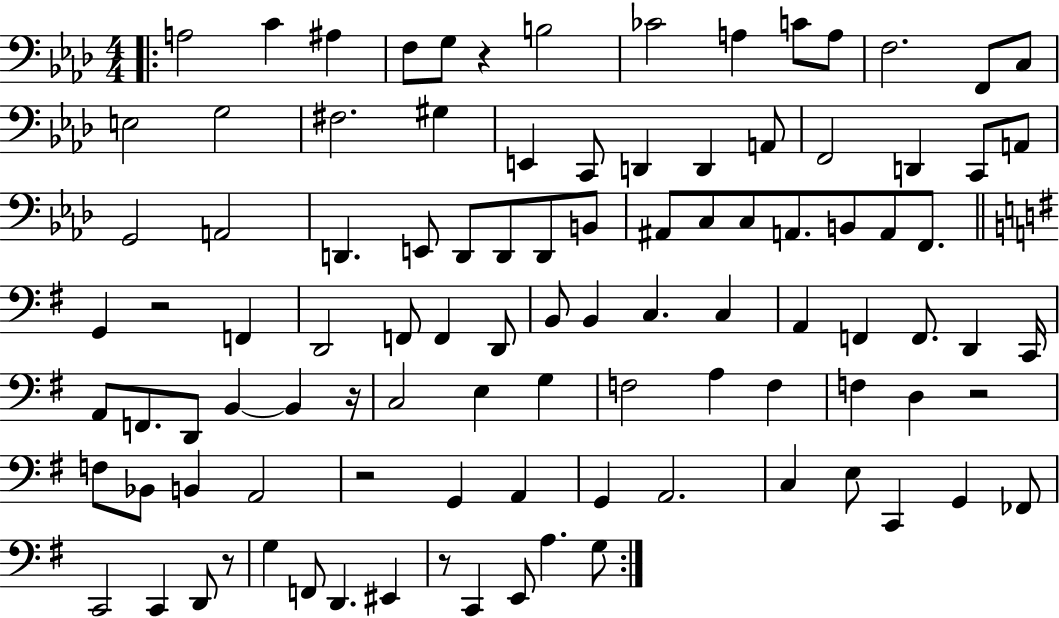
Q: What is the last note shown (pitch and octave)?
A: G3